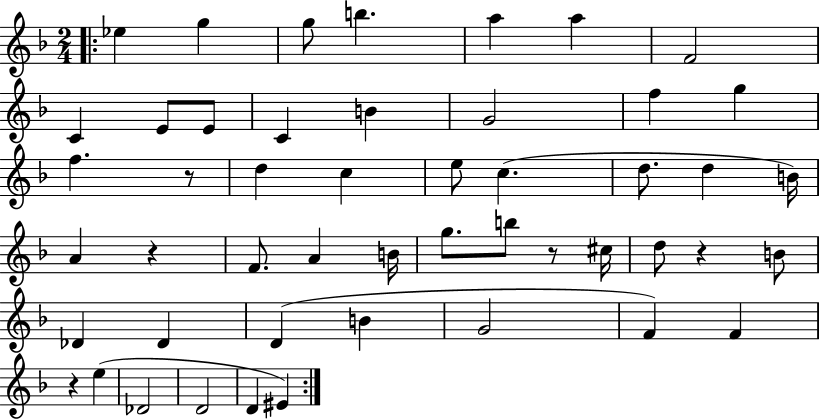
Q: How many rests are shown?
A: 5